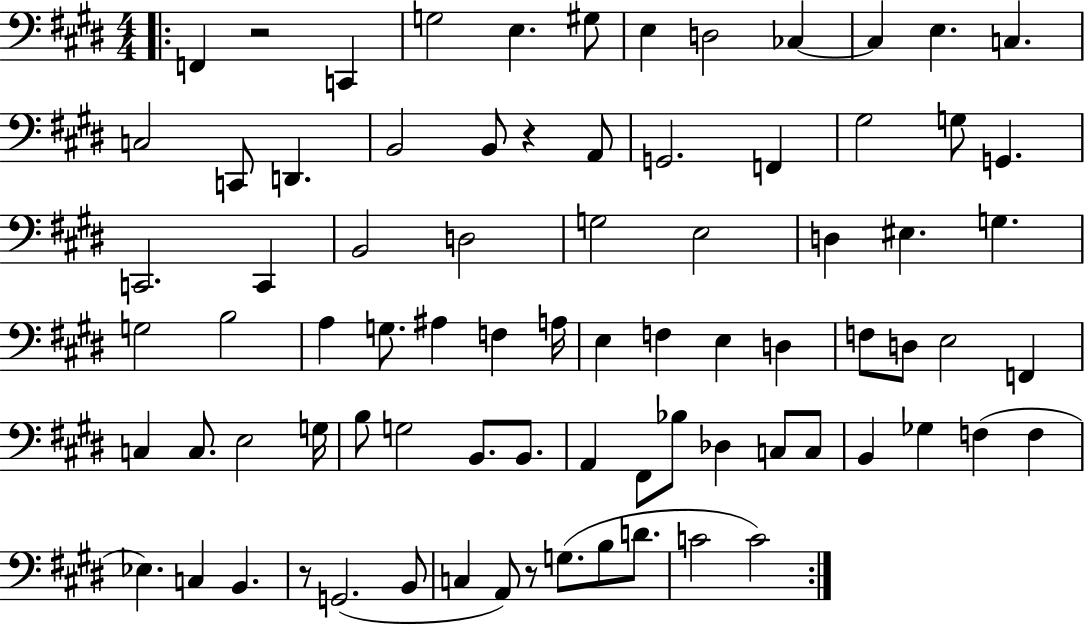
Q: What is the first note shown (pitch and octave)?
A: F2